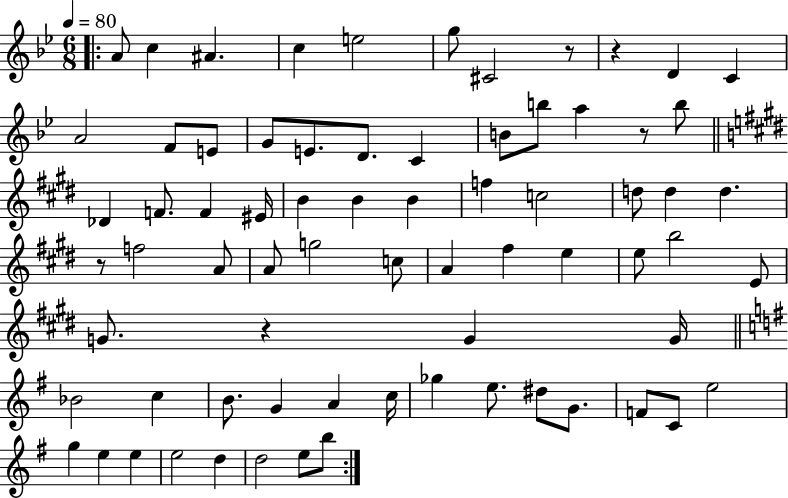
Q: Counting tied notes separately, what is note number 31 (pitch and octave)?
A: D5